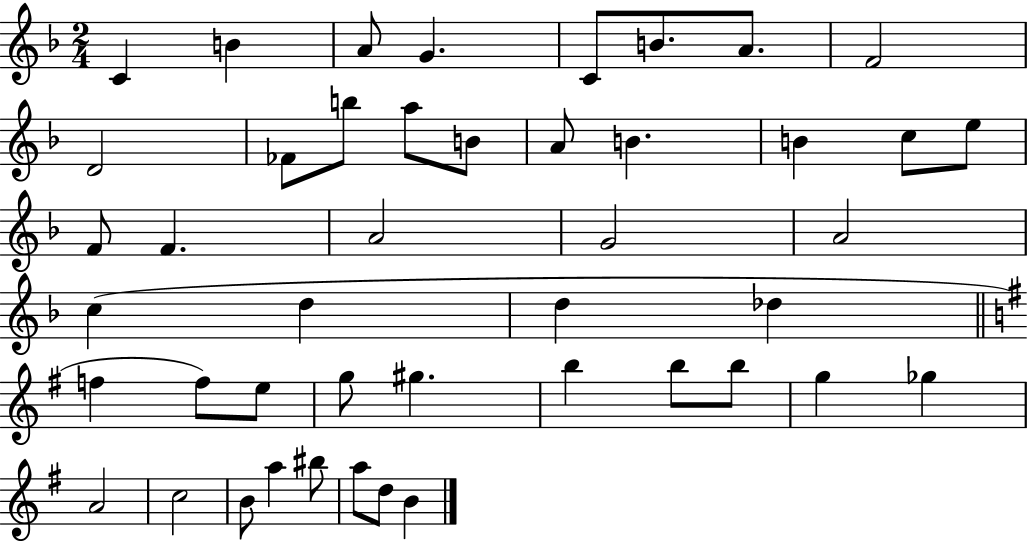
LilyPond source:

{
  \clef treble
  \numericTimeSignature
  \time 2/4
  \key f \major
  c'4 b'4 | a'8 g'4. | c'8 b'8. a'8. | f'2 | \break d'2 | fes'8 b''8 a''8 b'8 | a'8 b'4. | b'4 c''8 e''8 | \break f'8 f'4. | a'2 | g'2 | a'2 | \break c''4( d''4 | d''4 des''4 | \bar "||" \break \key e \minor f''4 f''8) e''8 | g''8 gis''4. | b''4 b''8 b''8 | g''4 ges''4 | \break a'2 | c''2 | b'8 a''4 bis''8 | a''8 d''8 b'4 | \break \bar "|."
}